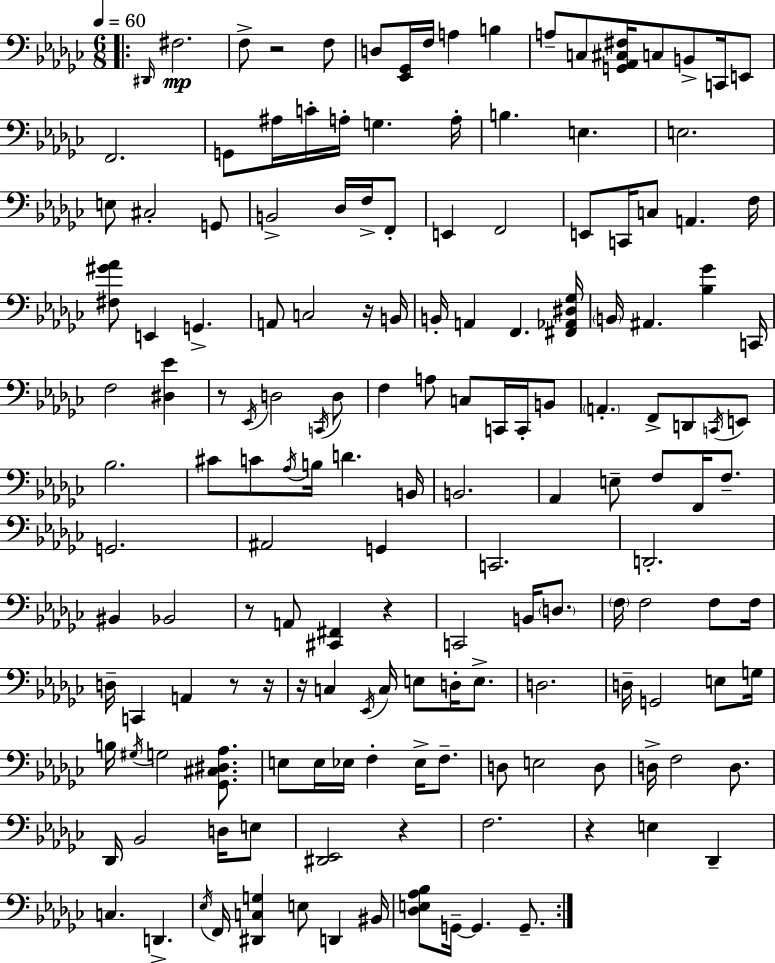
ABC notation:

X:1
T:
M:6/8
L:1/8
Q:1/4=60
K:Ebm clef=bass
|: {^D,,/2} !mp!^F,6 | !accent!F, z4 F, | =D, [E,,G,,]/2 F,/2 =A,2 =B,2 | !tenuto!=A, =C, [=G,,_A,,^C,^F,]/2 =C, !accent!=B,, =C,,/2 =E,, |
F,,6 | =G,, ^A,/2 .=C/2 .=A,/2 =G,3 .=A,/2 | =B,3 =E,3 | =E,6 |
=E, .^C,4 =G,, | !accent!=B,,4 D,/2 !accent!F,/2 .F,, | =E,,2 F,,4 | =E,, =C,,/2 =C, =A,,3 F,/2 |
[^F,^GA] =E,,2 !accent!=G,,3 | =A,, =C,4 z/2 =B,,/2 | .=B,,/2 =A,,2 F,,3 [^F,,_A,,^D,G,]/2 | =B,,/2 ^A,,3 [_B,G]2 =C,,/2 |
F,4 [^D,E]2 | z {/E,,/2} =D,4 {/=C,,/2} =D, | F,2 =A, =C, =C,,/2 .=C,,/2 =B,, | .=A,,3 !accent!F,, =D,, {/=C,,/2} =E,, |
B,6 | ^C =C {/A,/2} =B,/2 =D3 =B,,/2 | =B,,6 | A,,2 !tenuto!=E, F, F,,/2 !tenuto!F,3/2 |
=G,,6 | ^A,,4 =G,,2 | =C,,6 | .=D,,6 |
^B,,2 _B,,4 | z =A,, [^C,,^F,,]2 z2 | =C,,4 =B,,/2 =D,3/2 | F,/2 F,4 F, F,/2 |
!tenuto!=D,/2 =C,,2 =A,,2 z z/2 | z/2 =C,2 {/E,,/2} =C,/2 =E, .=D,/2 !accent!=E,3/2 | =D,6 | !tenuto!=D,/2 =G,,4 =E, =G,/2 |
=B,/2 {/^G,/2} =G,4 [_G,,^C,^D,A,]3/2 | =E, =E,/2 _E,/2 .F,2 !accent!_E,/2 !tenuto!F,3/2 | =D, =E,4 =D, | !accent!=D,/2 F,4 =D,3/2 |
D,,/2 B,,4 =D,/2 =E, | [^D,,E,,]4 z2 | F,6 | z2 =E,2 !tenuto!D,,2 |
=C,3 !accent!=D,,3 | {/E,/2} F,,/2 [^D,,=C,=G,]2 =E, =D,,2 ^B,,/2 | [D,=E,A,B,] !tenuto!=G,,/2- =G,,3 !tenuto!=G,,3/2 :|